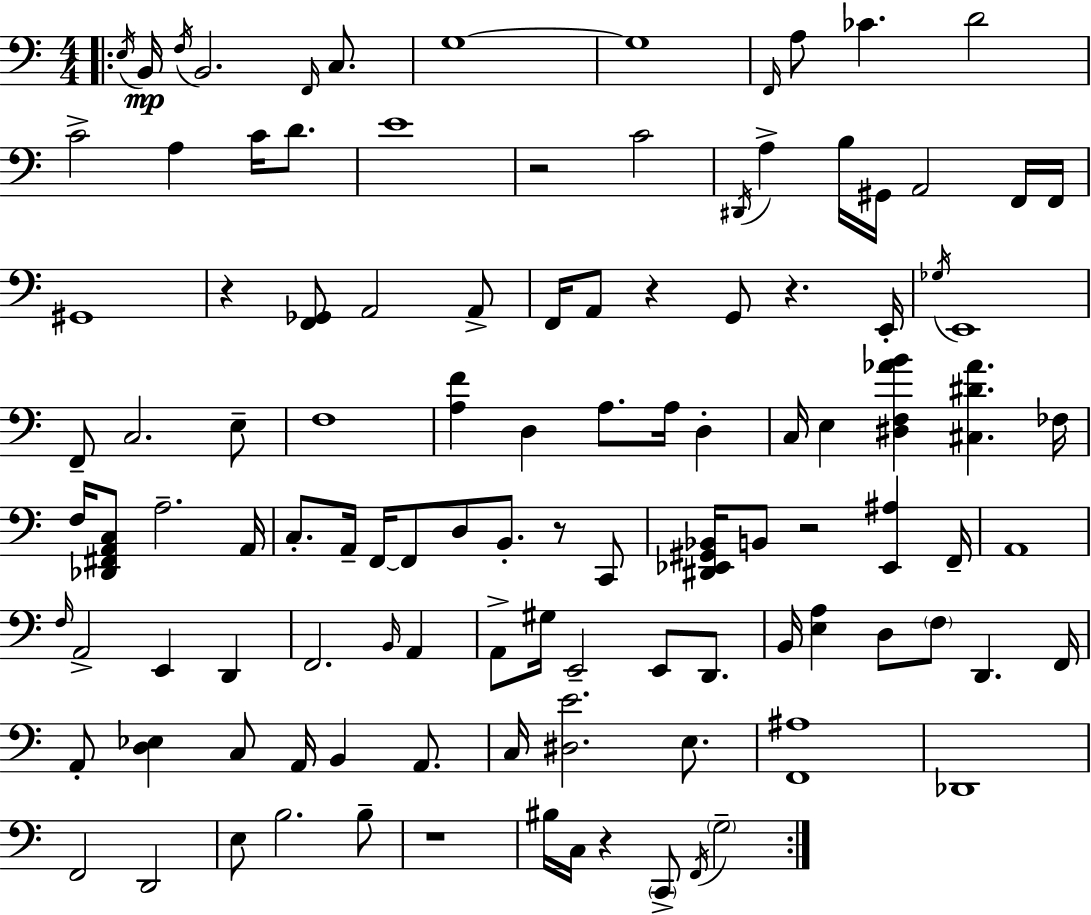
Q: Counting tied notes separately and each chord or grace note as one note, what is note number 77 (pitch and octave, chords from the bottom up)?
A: D2